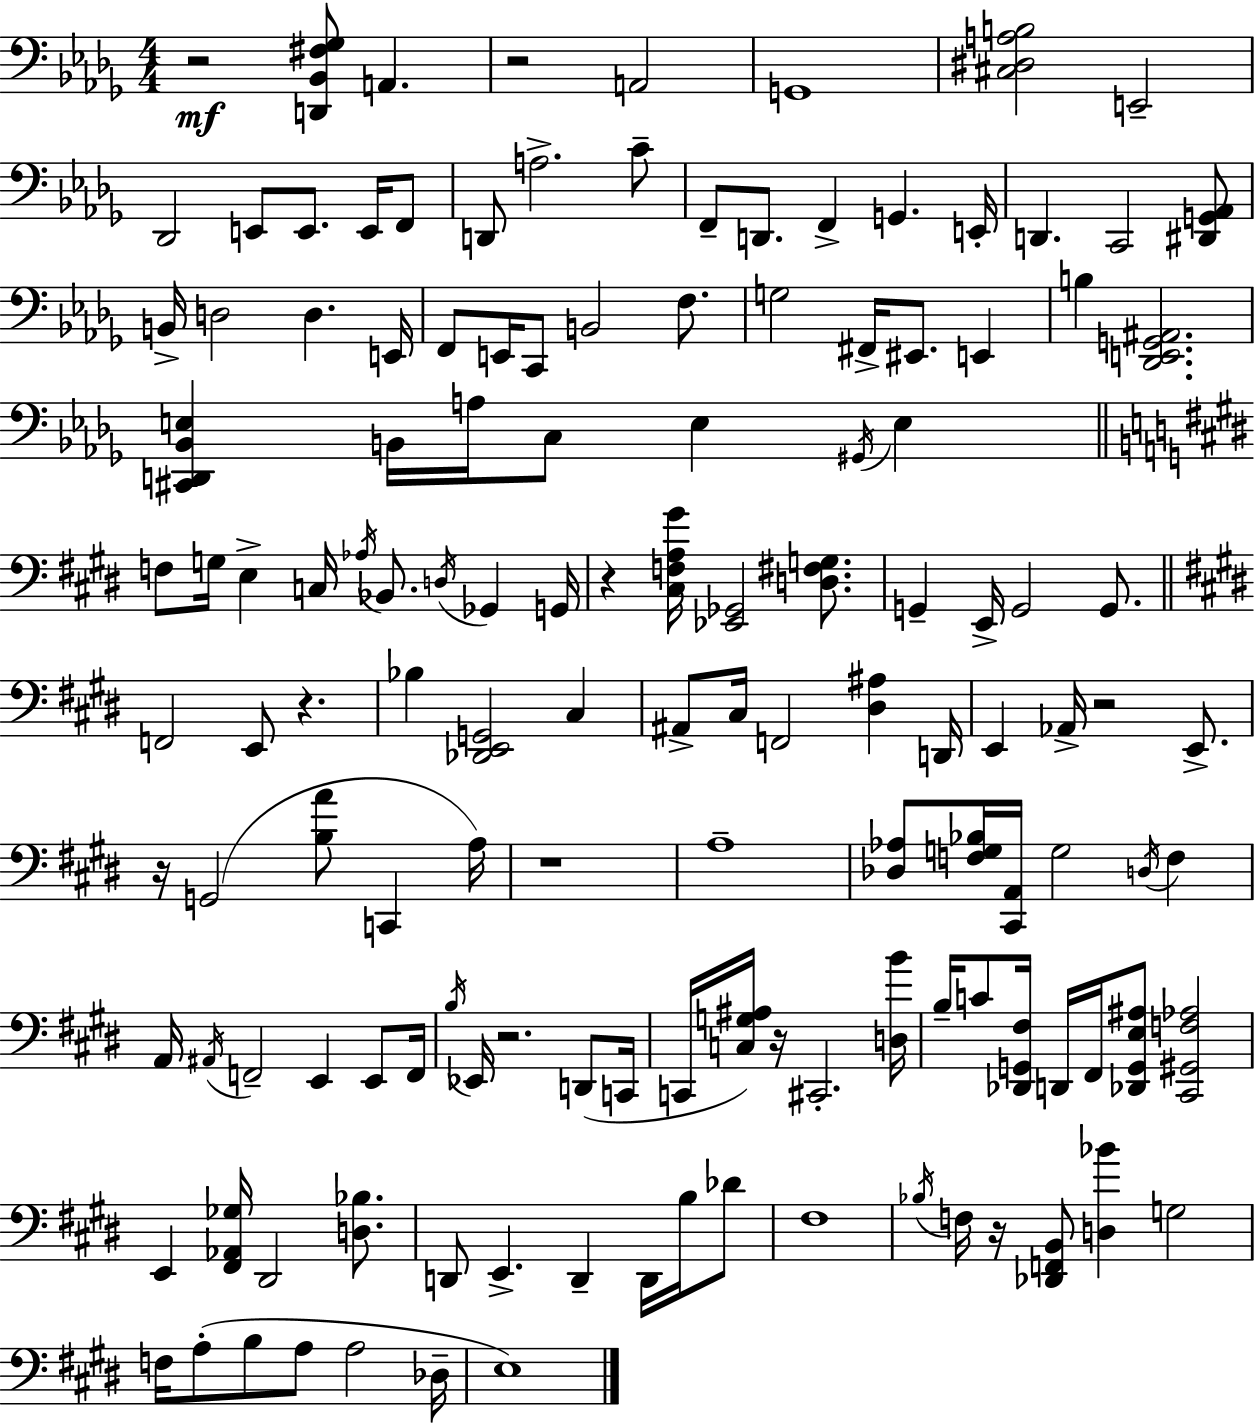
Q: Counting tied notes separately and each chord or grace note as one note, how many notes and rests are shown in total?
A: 138